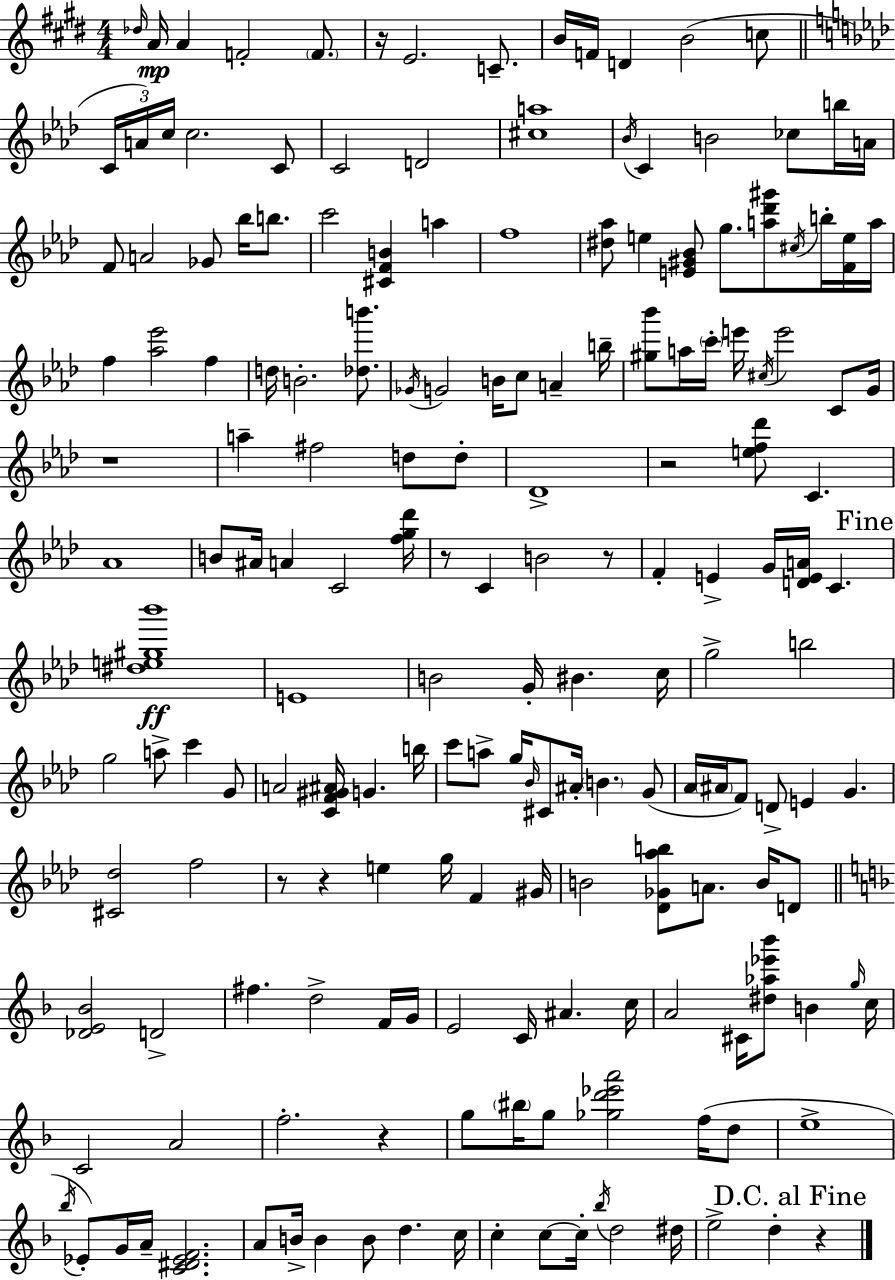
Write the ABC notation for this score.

X:1
T:
M:4/4
L:1/8
K:E
{_d/2} !mp!A/2 A2 .=F4 =F3/2 | z/2 E6 !tenuto!=C3/2 | B/2 =F/2 =D2 (B4 =c ||
K:Fm
(3C/2 =A/2) c/2 c6 C | C4 =D4 | [^c=a]8 | {/B/2} C2 =B4 _c =b/2 =A/2 |
F =A4 _G b/2 =b3/2 | c'4 [^CF=B]2 =a2 | f8 | [^da] =e2 [=E^GB] =g3/2 [=a_d'^g'] {/^c/2} .=b/2 [F=e]/2 =a/2 |
f2 [ae']4 f2 | =d/2 .=B6 [_d=b']3/2 | {/_G/2} =G4 =B/2 c !tenuto!=A2 !tenuto!=b/2 | [^gb'] =a/2 .c'/2 =e'/2 {/^c/2} =e'4 =C =G/2 |
z8 | !tenuto!=a2 ^f4 =d .=d | !accent!D8 | z4 [=efd'] C3 |
A8 | =B ^A/2 =A2 C4 [fgd']/2 | z C2 =B4 z | .F2 !accent!=E2 G/2 [=D=E=A]/2 C3 "^Fine"|
!ff![^d=e^gb']8 | =E8 | =B4 .G/2 ^B3 c/2 | !accent!g4 =b4 |
g4 !accent!=a c'2 G | =A4 [CF^G^A]/2 =G3 =b/2 | c' !accent!=a g/2 {B/2} ^C .^A/2 =B3 (G | A/2 ^A/2 F) !accent!=D =E2 G3 |
[^Cd]4 f4 | z z2 =e2 g/2 F2 ^G/2 | =B4 [D_Ga=b] =A3/2 =B/2 =D ||
K:F
[_DEB]4 !accent!=D4 | ^f3 !accent!d4 =F/2 G/2 | E4 C/2 ^A3 c/2 | A4 ^C/2 [^d_a_e'b'] =B2 {g/2} =c/2 |
C4 A4 | .f6 z2 | g ^b/2 g [_gd'_e'a']4 (f/2 d | !accent!e8 |
{/b/2} ._E) G/2 !tenuto!A/2 [C^D_EF]6 | A !accent!=B/2 =B2 =B d3 c/2 | .c2 c- .c/2 {/b/2} d4 ^d/2 | !accent!e4 .d2 z2 "^D.C. al Fine"|]